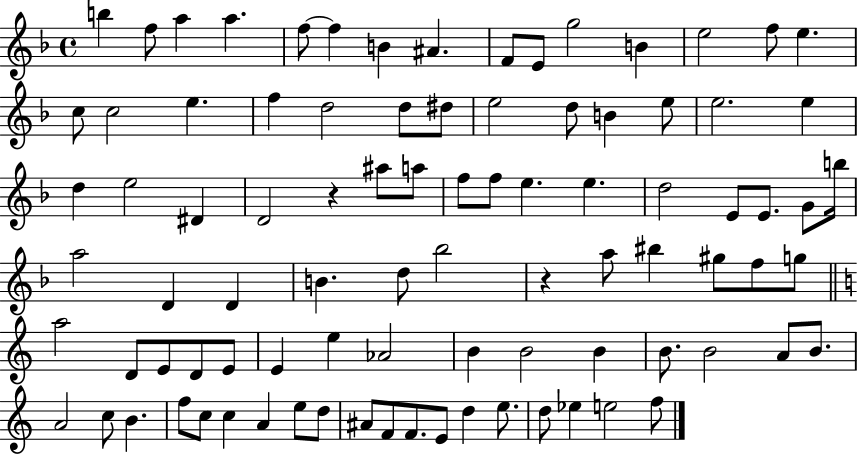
B5/q F5/e A5/q A5/q. F5/e F5/q B4/q A#4/q. F4/e E4/e G5/h B4/q E5/h F5/e E5/q. C5/e C5/h E5/q. F5/q D5/h D5/e D#5/e E5/h D5/e B4/q E5/e E5/h. E5/q D5/q E5/h D#4/q D4/h R/q A#5/e A5/e F5/e F5/e E5/q. E5/q. D5/h E4/e E4/e. G4/e B5/s A5/h D4/q D4/q B4/q. D5/e Bb5/h R/q A5/e B#5/q G#5/e F5/e G5/e A5/h D4/e E4/e D4/e E4/e E4/q E5/q Ab4/h B4/q B4/h B4/q B4/e. B4/h A4/e B4/e. A4/h C5/e B4/q. F5/e C5/e C5/q A4/q E5/e D5/e A#4/e F4/e F4/e. E4/e D5/q E5/e. D5/e Eb5/q E5/h F5/e